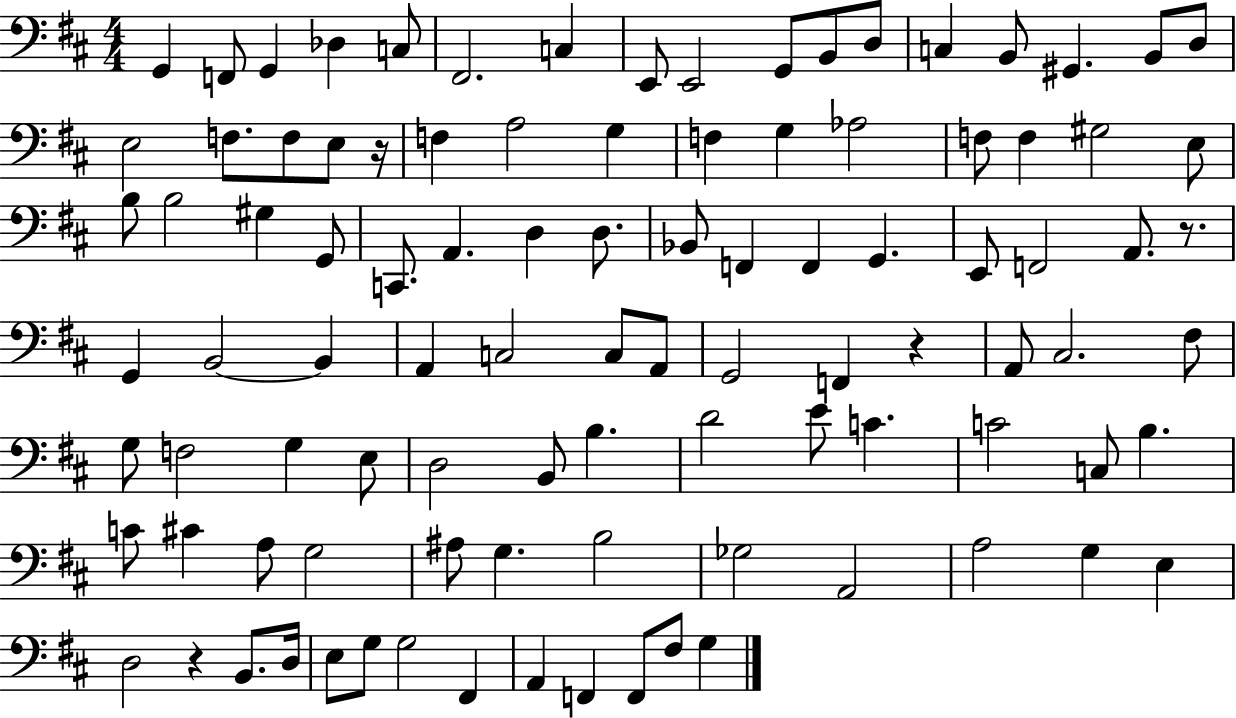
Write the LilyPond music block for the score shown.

{
  \clef bass
  \numericTimeSignature
  \time 4/4
  \key d \major
  g,4 f,8 g,4 des4 c8 | fis,2. c4 | e,8 e,2 g,8 b,8 d8 | c4 b,8 gis,4. b,8 d8 | \break e2 f8. f8 e8 r16 | f4 a2 g4 | f4 g4 aes2 | f8 f4 gis2 e8 | \break b8 b2 gis4 g,8 | c,8. a,4. d4 d8. | bes,8 f,4 f,4 g,4. | e,8 f,2 a,8. r8. | \break g,4 b,2~ b,4 | a,4 c2 c8 a,8 | g,2 f,4 r4 | a,8 cis2. fis8 | \break g8 f2 g4 e8 | d2 b,8 b4. | d'2 e'8 c'4. | c'2 c8 b4. | \break c'8 cis'4 a8 g2 | ais8 g4. b2 | ges2 a,2 | a2 g4 e4 | \break d2 r4 b,8. d16 | e8 g8 g2 fis,4 | a,4 f,4 f,8 fis8 g4 | \bar "|."
}